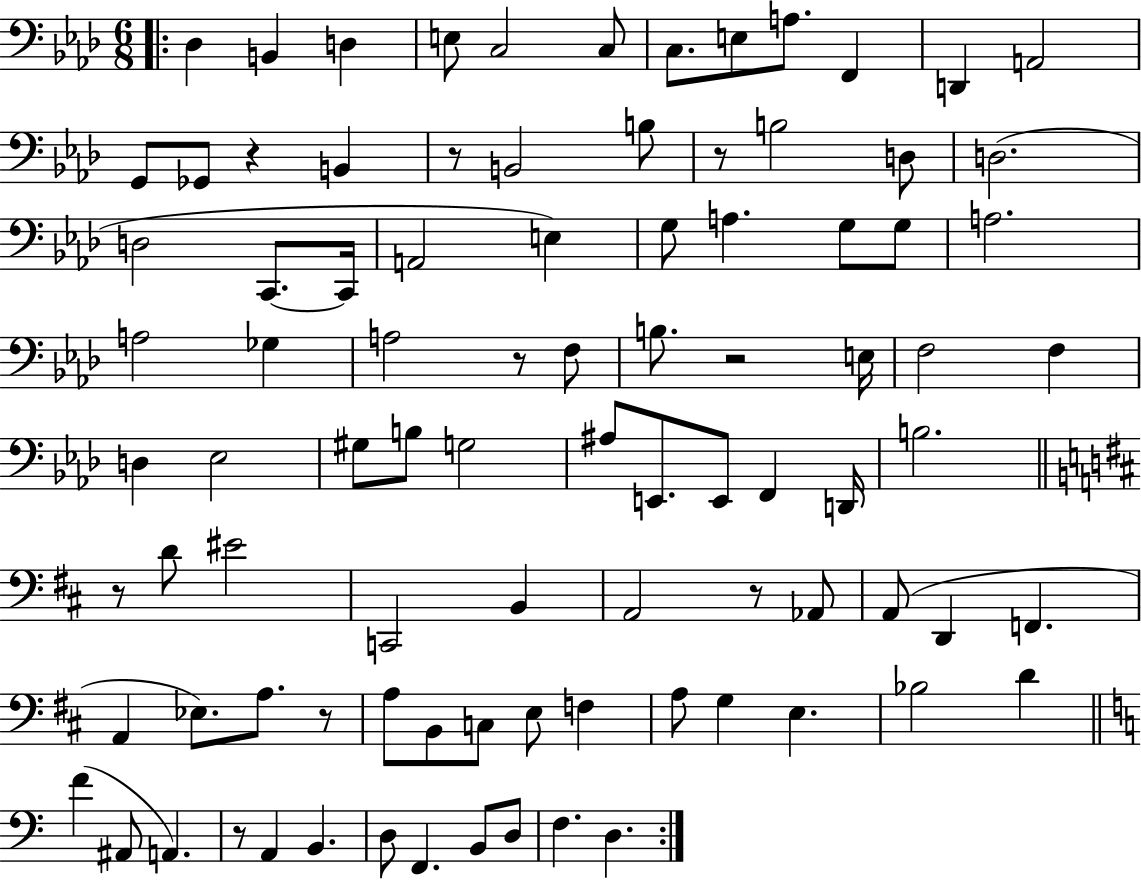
{
  \clef bass
  \numericTimeSignature
  \time 6/8
  \key aes \major
  \repeat volta 2 { \bar ".|:" des4 b,4 d4 | e8 c2 c8 | c8. e8 a8. f,4 | d,4 a,2 | \break g,8 ges,8 r4 b,4 | r8 b,2 b8 | r8 b2 d8 | d2.( | \break d2 c,8.~ c,16 | a,2 e4) | g8 a4. g8 g8 | a2. | \break a2 ges4 | a2 r8 f8 | b8. r2 e16 | f2 f4 | \break d4 ees2 | gis8 b8 g2 | ais8 e,8. e,8 f,4 d,16 | b2. | \break \bar "||" \break \key d \major r8 d'8 eis'2 | c,2 b,4 | a,2 r8 aes,8 | a,8( d,4 f,4. | \break a,4 ees8.) a8. r8 | a8 b,8 c8 e8 f4 | a8 g4 e4. | bes2 d'4 | \break \bar "||" \break \key c \major f'4( ais,8 a,4.) | r8 a,4 b,4. | d8 f,4. b,8 d8 | f4. d4. | \break }
}